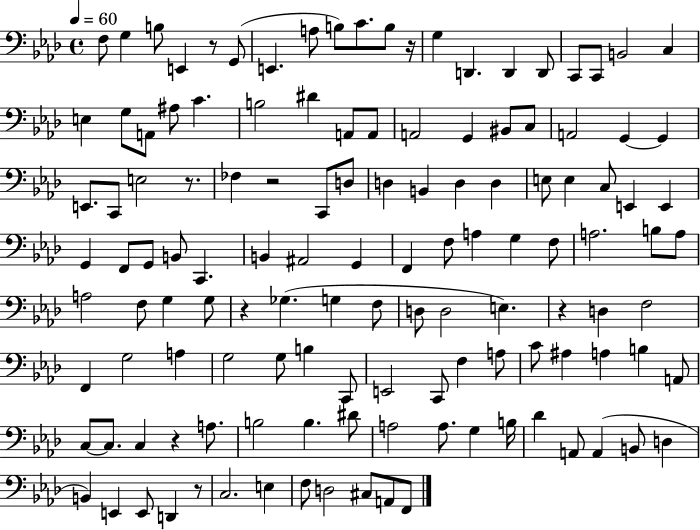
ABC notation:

X:1
T:
M:C
L:1/8
Q:1/4=60
K:Ab clef=bass
F, G,2 =B, =E,,2 z (G,, | =E,,3 =A, =B,) C3/2 =B, z/2 | G,2 =D,,3 =D,,2 =D,, | C,, C,, =B,,4 C,2 |
=E,2 G, =A,, ^A, C3 | =B,4 ^D2 =A,, =A,, | =A,,4 G,,2 ^B,, C, | =A,,4 G,,2- G,,2 |
=E,,3/2 C,, =E,4 z3/2 | _F,2 z4 C,, =D, | =D,2 =B,,2 =D,2 =D,2 | =E, =E,2 C, =E,,2 =E,,2 |
G,,2 F,, G,, =B,, C,,3 | =B,,2 ^A,,4 G,,2 | F,,2 F, =A,2 G,2 F, | =A,6 =B, =A, |
=A,4 F, G,2 G, | z2 (_G,3 =G,2 F, | =D, =D,4 =E,3) | z2 =D,2 F,4 |
F,,2 G,4 =A,2 | G,4 G, =B,2 C,, | =E,,4 C,, F,2 =A, | C ^A,2 =A,2 =B,2 =A,, |
C,- C,3/2 C,2 z2 =A,3/2 | =B,4 =B,3 ^D | =A,4 =A,3/2 G,2 =B,/2 | D2 =A,, (=A,,2 =B,, =D,2 |
=B,,2) =E,,2 =E,, =D,,2 z | C,6 =E,2 | F, =D,4 ^C, =A,, F,, |]